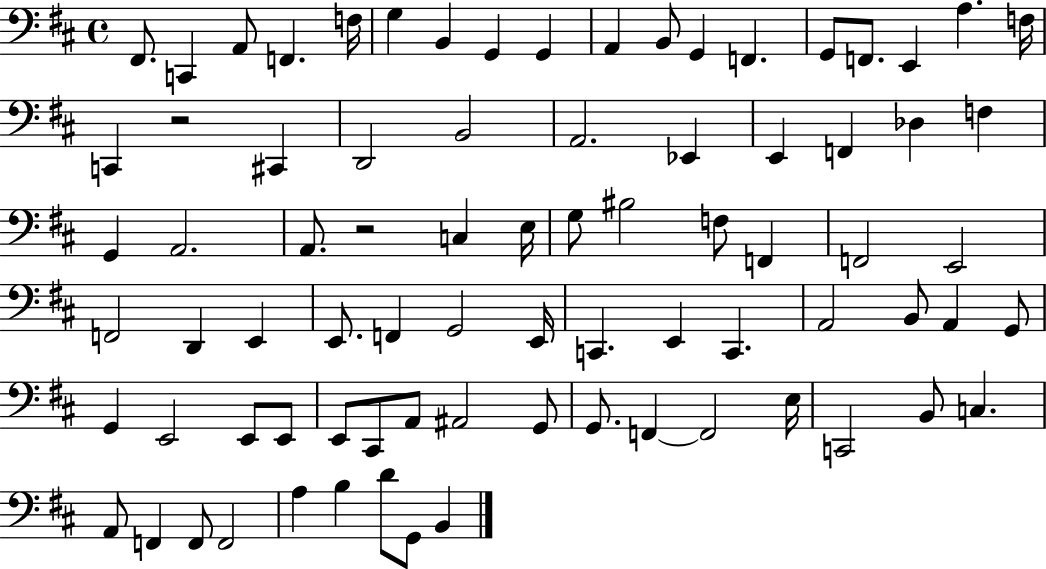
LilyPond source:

{
  \clef bass
  \time 4/4
  \defaultTimeSignature
  \key d \major
  fis,8. c,4 a,8 f,4. f16 | g4 b,4 g,4 g,4 | a,4 b,8 g,4 f,4. | g,8 f,8. e,4 a4. f16 | \break c,4 r2 cis,4 | d,2 b,2 | a,2. ees,4 | e,4 f,4 des4 f4 | \break g,4 a,2. | a,8. r2 c4 e16 | g8 bis2 f8 f,4 | f,2 e,2 | \break f,2 d,4 e,4 | e,8. f,4 g,2 e,16 | c,4. e,4 c,4. | a,2 b,8 a,4 g,8 | \break g,4 e,2 e,8 e,8 | e,8 cis,8 a,8 ais,2 g,8 | g,8. f,4~ f,2 e16 | c,2 b,8 c4. | \break a,8 f,4 f,8 f,2 | a4 b4 d'8 g,8 b,4 | \bar "|."
}